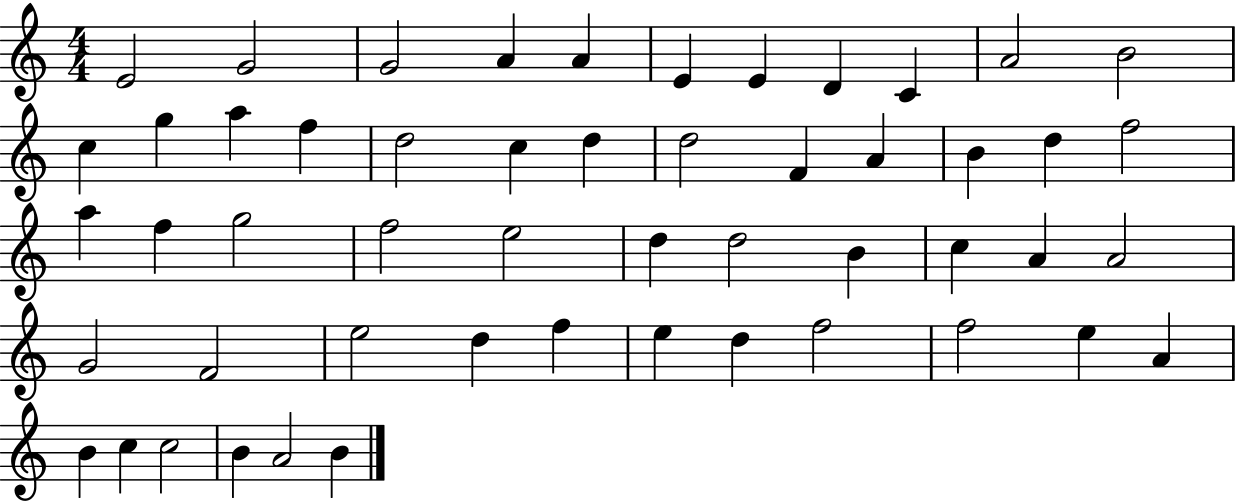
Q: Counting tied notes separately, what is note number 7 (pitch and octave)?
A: E4